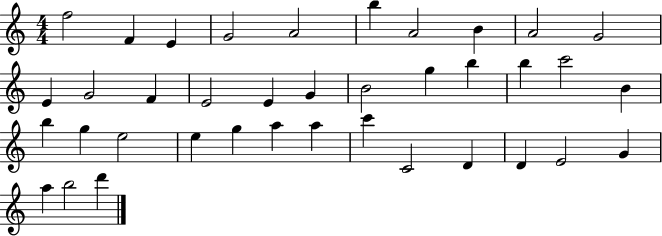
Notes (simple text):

F5/h F4/q E4/q G4/h A4/h B5/q A4/h B4/q A4/h G4/h E4/q G4/h F4/q E4/h E4/q G4/q B4/h G5/q B5/q B5/q C6/h B4/q B5/q G5/q E5/h E5/q G5/q A5/q A5/q C6/q C4/h D4/q D4/q E4/h G4/q A5/q B5/h D6/q